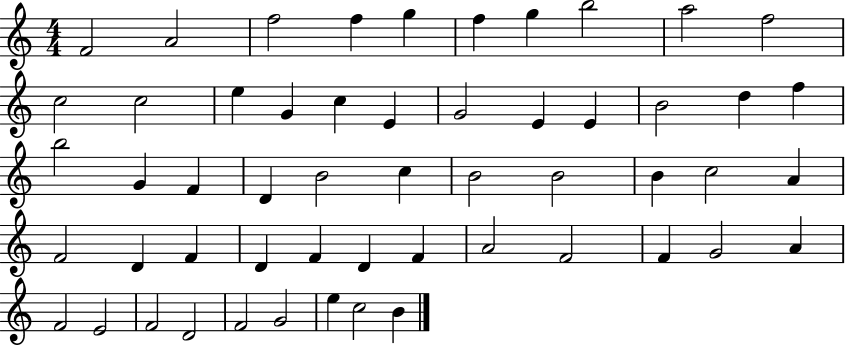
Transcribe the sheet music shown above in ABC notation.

X:1
T:
M:4/4
L:1/8
K:C
F4 A4 | f4 f2 g2 | f2 g2 b4 | a4 f4 |
c4 c4 | e2 G2 c2 E2 | G4 E2 E2 | B4 d2 f2 |
b4 G2 F2 | D2 B4 c2 | B4 B4 | B2 c4 A2 |
F4 D2 F2 | D2 F2 D2 F2 | A4 F4 | F2 G4 A2 |
F4 E4 | F4 D4 | F4 G4 | e2 c4 B2 |]